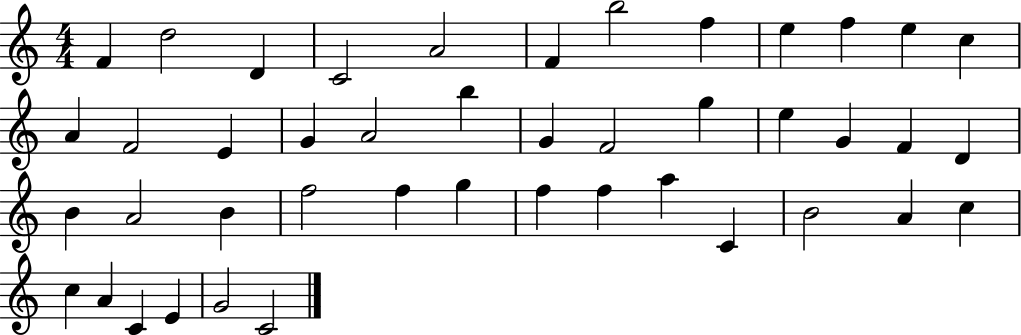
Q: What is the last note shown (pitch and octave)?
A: C4